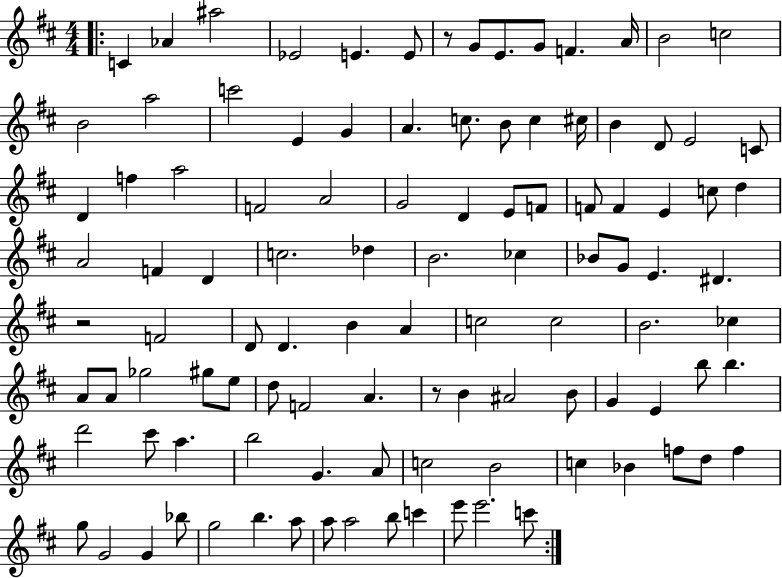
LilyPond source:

{
  \clef treble
  \numericTimeSignature
  \time 4/4
  \key d \major
  \repeat volta 2 { \bar ".|:" c'4 aes'4 ais''2 | ees'2 e'4. e'8 | r8 g'8 e'8. g'8 f'4. a'16 | b'2 c''2 | \break b'2 a''2 | c'''2 e'4 g'4 | a'4. c''8. b'8 c''4 cis''16 | b'4 d'8 e'2 c'8 | \break d'4 f''4 a''2 | f'2 a'2 | g'2 d'4 e'8 f'8 | f'8 f'4 e'4 c''8 d''4 | \break a'2 f'4 d'4 | c''2. des''4 | b'2. ces''4 | bes'8 g'8 e'4. dis'4. | \break r2 f'2 | d'8 d'4. b'4 a'4 | c''2 c''2 | b'2. ces''4 | \break a'8 a'8 ges''2 gis''8 e''8 | d''8 f'2 a'4. | r8 b'4 ais'2 b'8 | g'4 e'4 b''8 b''4. | \break d'''2 cis'''8 a''4. | b''2 g'4. a'8 | c''2 b'2 | c''4 bes'4 f''8 d''8 f''4 | \break g''8 g'2 g'4 bes''8 | g''2 b''4. a''8 | a''8 a''2 b''8 c'''4 | e'''8 e'''2. c'''8 | \break }
}